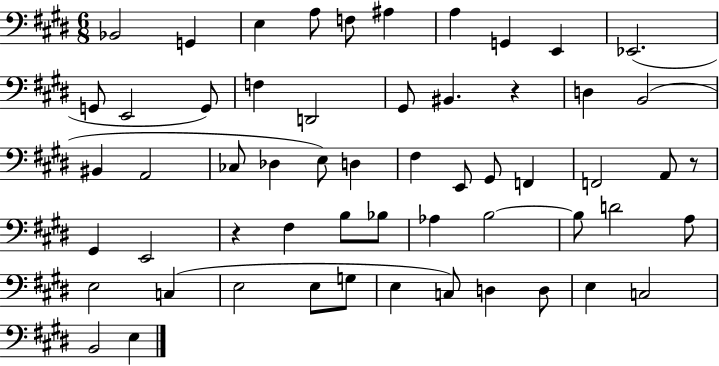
Bb2/h G2/q E3/q A3/e F3/e A#3/q A3/q G2/q E2/q Eb2/h. G2/e E2/h G2/e F3/q D2/h G#2/e B#2/q. R/q D3/q B2/h B#2/q A2/h Cb3/e Db3/q E3/e D3/q F#3/q E2/e G#2/e F2/q F2/h A2/e R/e G#2/q E2/h R/q F#3/q B3/e Bb3/e Ab3/q B3/h B3/e D4/h A3/e E3/h C3/q E3/h E3/e G3/e E3/q C3/e D3/q D3/e E3/q C3/h B2/h E3/q